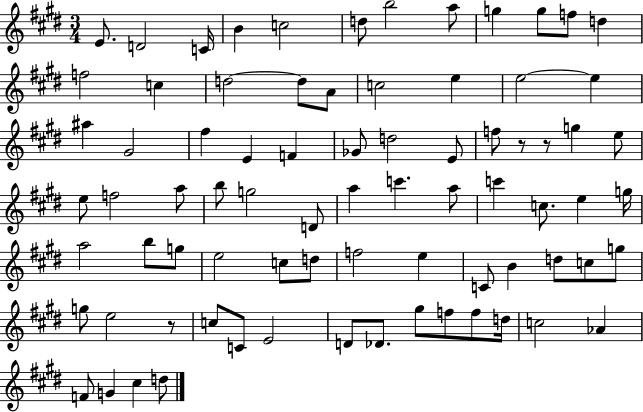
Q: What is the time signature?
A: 3/4